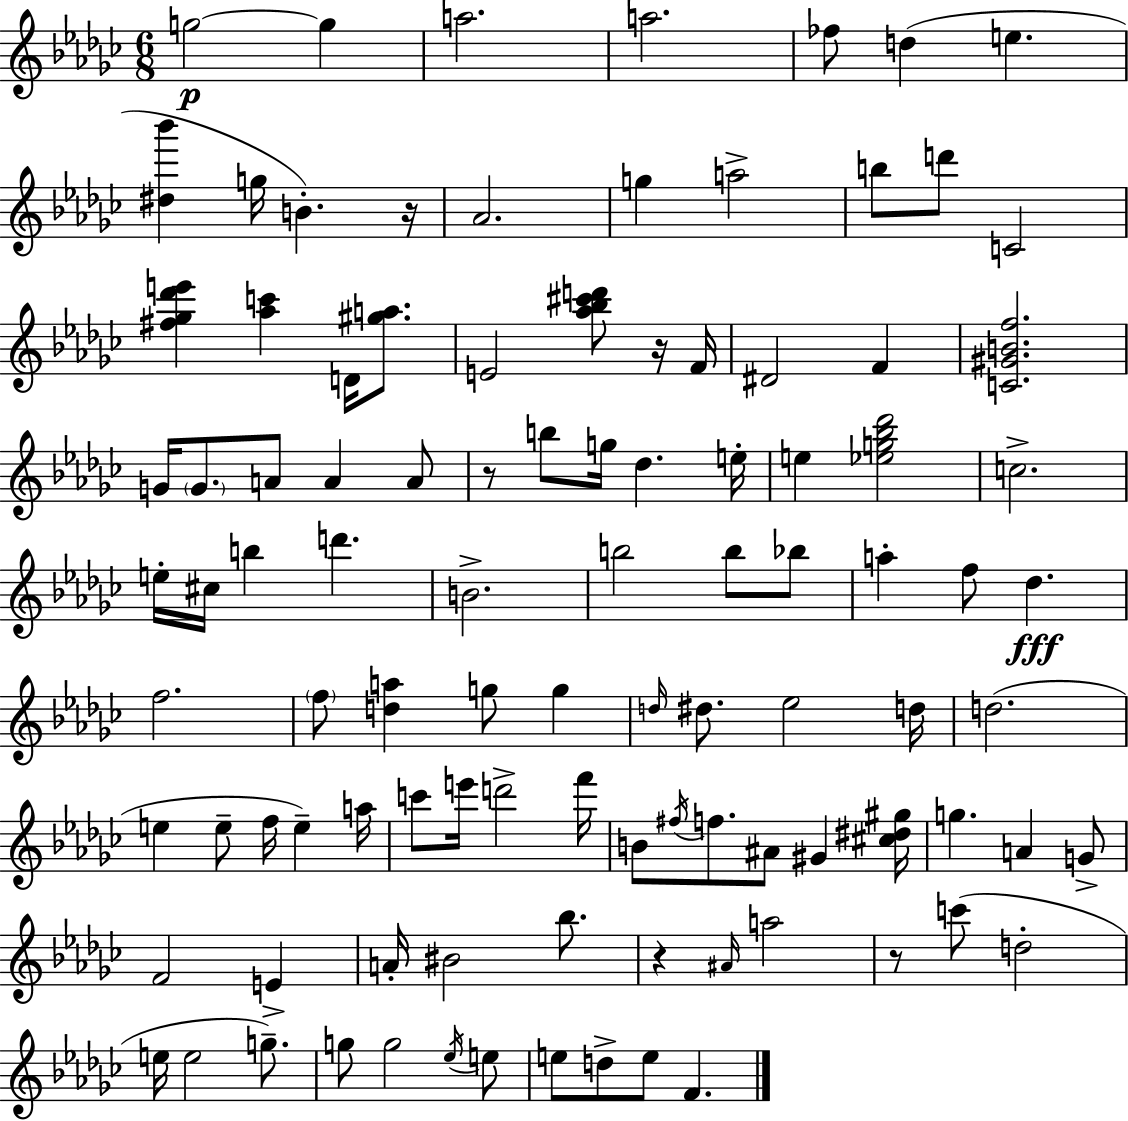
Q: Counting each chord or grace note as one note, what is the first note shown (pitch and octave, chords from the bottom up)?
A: G5